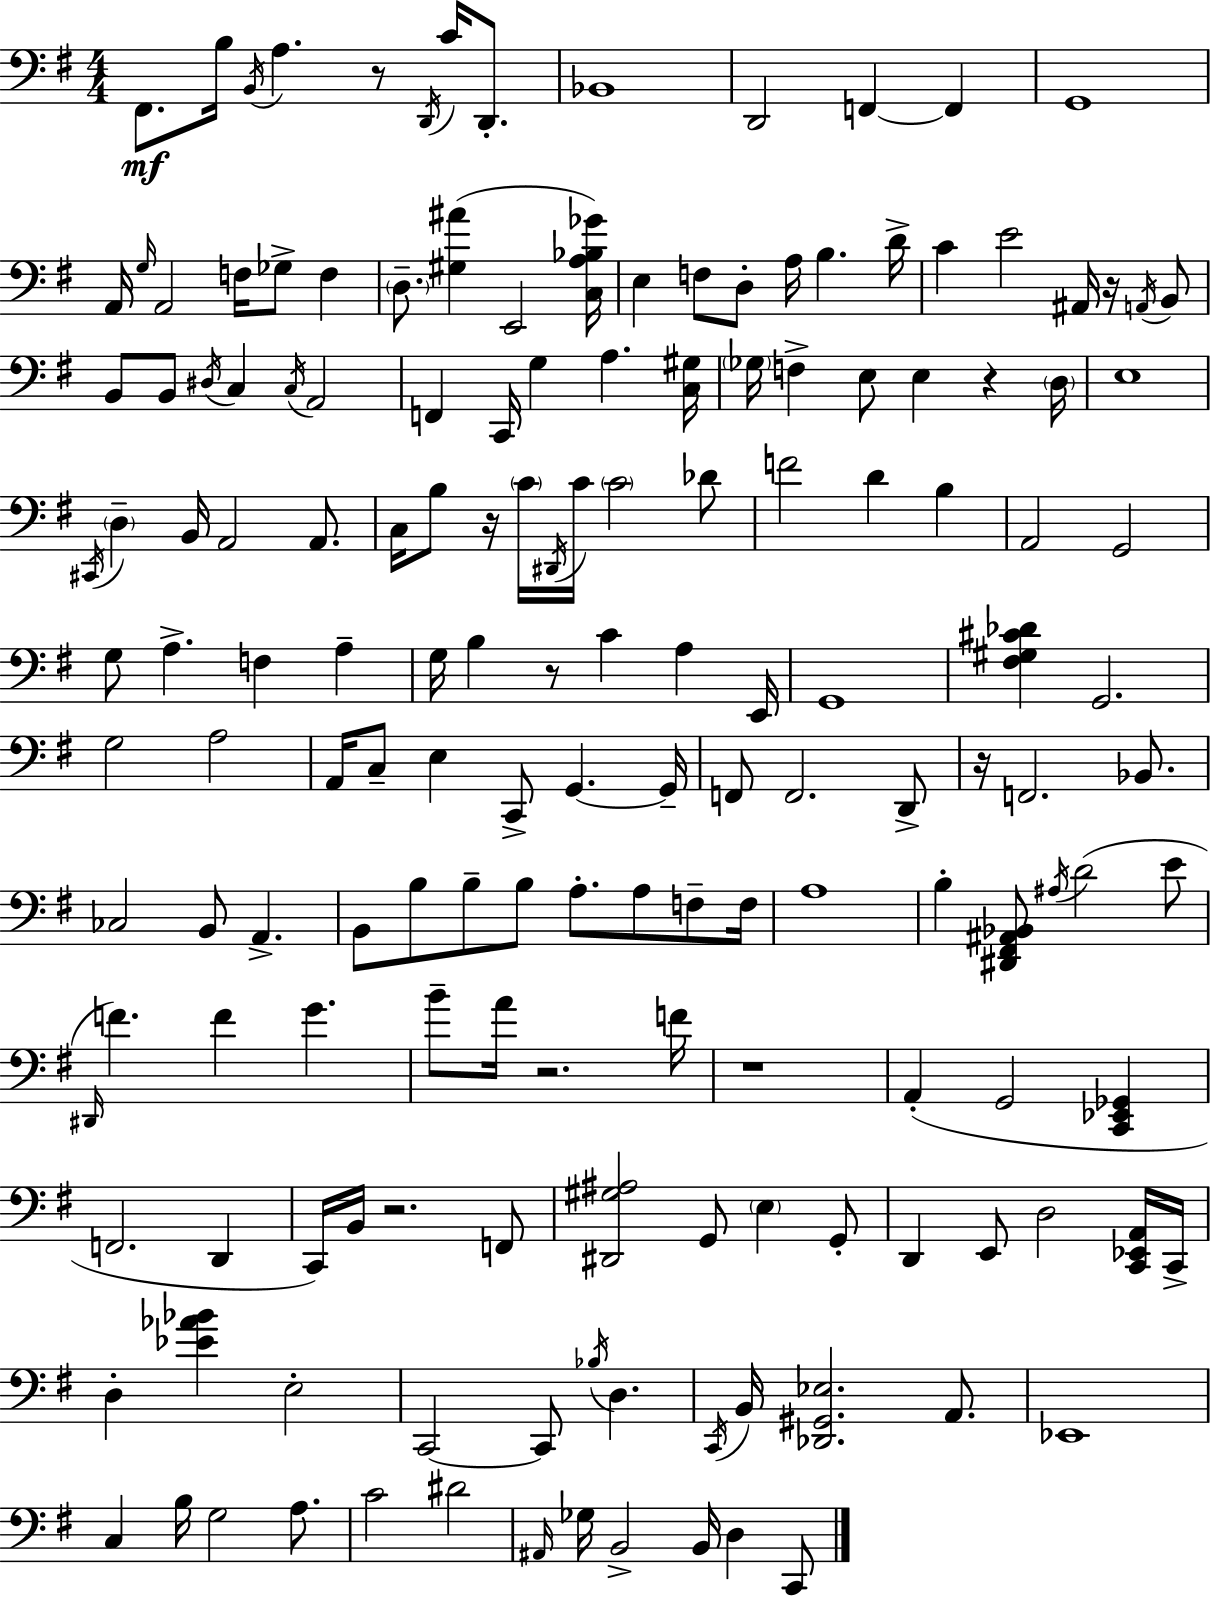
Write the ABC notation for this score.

X:1
T:
M:4/4
L:1/8
K:Em clef=bass
!mf!F,,3/2 B,/2 {/B,,/2} A,3 z {/D,,/2} C/2 .D,,3/2 | _B,,8 | D,,4 =F,,2- =F,,2 | G,,8 |
A,,/2 {G,/2} A,,4 =F,/2 !accent!_G, =F,2 | !tenuto!D,3/2 ([^G,^A]2 E,,4 [C,=A,_B,_G]/2) | E,2 =F, .D, A,/2 B,3 !accent!D/2 | C2 E4 ^A,,/2 z/2 {/=A,,/2} B,, |
B,, B,, {/^D,/2} C,2 {/C,/2} A,,4 | =F,,2 C,,/2 G,2 A,3 [C,^G,]/2 | _G,/2 !accent!=F,2 E, E,2 z2 D,/2 | E,8 |
{/^C,,/2} !tenuto!D,2 B,,/2 A,,4 A,,3/2 | C,/2 B, z/2 C/2 {/^D,,/2} C/2 C4 _D | =F4 D2 B,2 | A,,4 G,,4 |
G, !accent!A,3 =F,2 !tenuto!A,2 | G,/2 B,2 z C2 A,2 E,,/2 | G,,8 | [F,^G,^C_D]2 =G,,6 |
G,4 A,4 | A,,/2 !tenuto!C, E,2 !accent!C,, G,,3- !tenuto!G,,/2 | =F,, =F,,6 !accent!D,, | z/2 =F,,6 _B,,3/2 |
_C,4 B,, !accent!A,,3 | B,, B, !tenuto!B, B, .A,3/2 A, !tenuto!=F, =F,/2 | A,8 | .B,2 [^D,,F,,^A,,_B,,] {/^A,/2} (=D4 E |
{^D,,/2} =F3) =F2 G3 | !tenuto!B A/2 z6 =F/2 | z8 | (.A,,2 G,,4 [C,,_E,,_G,,]2 |
=F,,6 D,,2 | C,,/2) B,,/2 z6 =F,, | [^D,,^G,^A,]4 =G,, E,2 .=G,, | D,,2 E,, D,4 [C,,_E,,A,,]/2 !accent!C,,/2 |
.D,2 [_E_A_B]2 .=E,4 | C,,4- C,, {/_B,/2} D,3 | {/C,,/2} B,,/2 [_D,,^G,,_E,]6 A,,3/2 | _E,,8 |
C,2 B,/2 G,4 A,3/2 | C4 ^D4 | {^A,,/2} _G,/2 !accent!B,,4 B,,/2 D,2 C,, |]